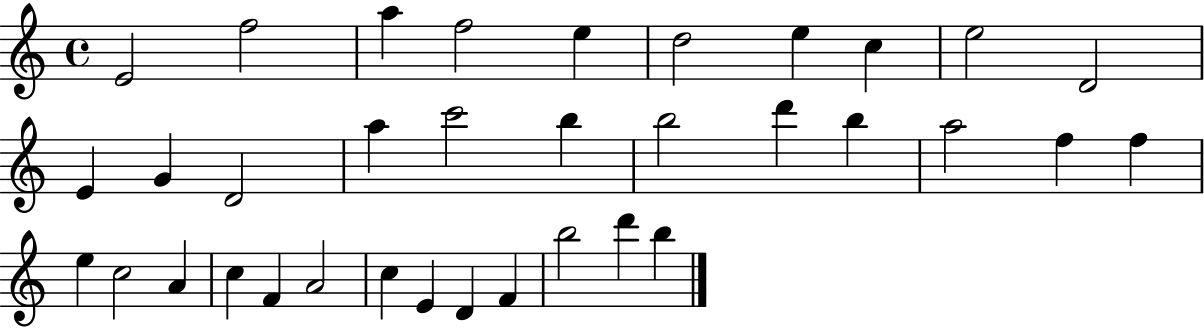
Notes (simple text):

E4/h F5/h A5/q F5/h E5/q D5/h E5/q C5/q E5/h D4/h E4/q G4/q D4/h A5/q C6/h B5/q B5/h D6/q B5/q A5/h F5/q F5/q E5/q C5/h A4/q C5/q F4/q A4/h C5/q E4/q D4/q F4/q B5/h D6/q B5/q